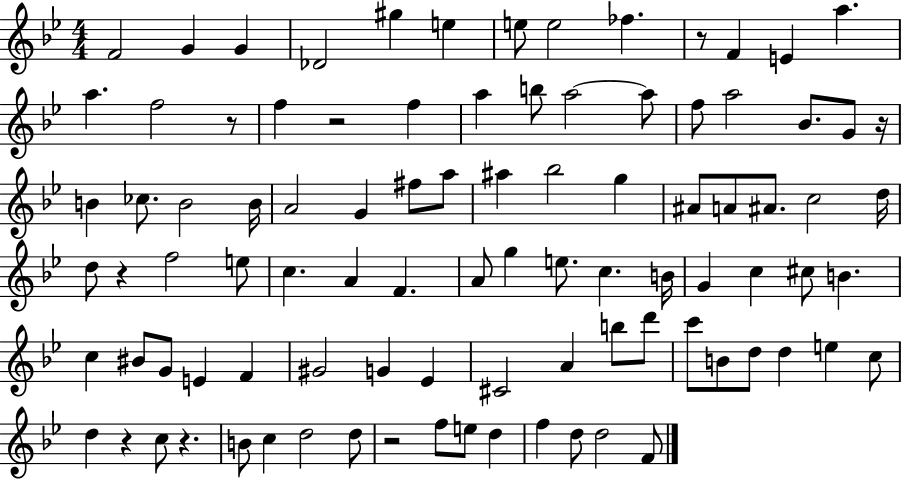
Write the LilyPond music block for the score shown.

{
  \clef treble
  \numericTimeSignature
  \time 4/4
  \key bes \major
  f'2 g'4 g'4 | des'2 gis''4 e''4 | e''8 e''2 fes''4. | r8 f'4 e'4 a''4. | \break a''4. f''2 r8 | f''4 r2 f''4 | a''4 b''8 a''2~ a''8 | f''8 a''2 bes'8. g'8 r16 | \break b'4 ces''8. b'2 b'16 | a'2 g'4 fis''8 a''8 | ais''4 bes''2 g''4 | ais'8 a'8 ais'8. c''2 d''16 | \break d''8 r4 f''2 e''8 | c''4. a'4 f'4. | a'8 g''4 e''8. c''4. b'16 | g'4 c''4 cis''8 b'4. | \break c''4 bis'8 g'8 e'4 f'4 | gis'2 g'4 ees'4 | cis'2 a'4 b''8 d'''8 | c'''8 b'8 d''8 d''4 e''4 c''8 | \break d''4 r4 c''8 r4. | b'8 c''4 d''2 d''8 | r2 f''8 e''8 d''4 | f''4 d''8 d''2 f'8 | \break \bar "|."
}